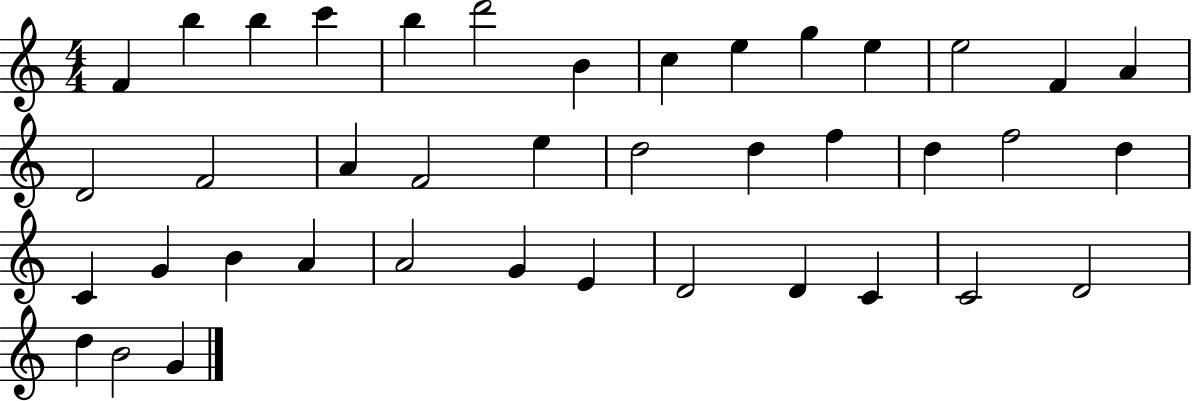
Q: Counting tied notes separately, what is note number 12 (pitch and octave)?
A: E5